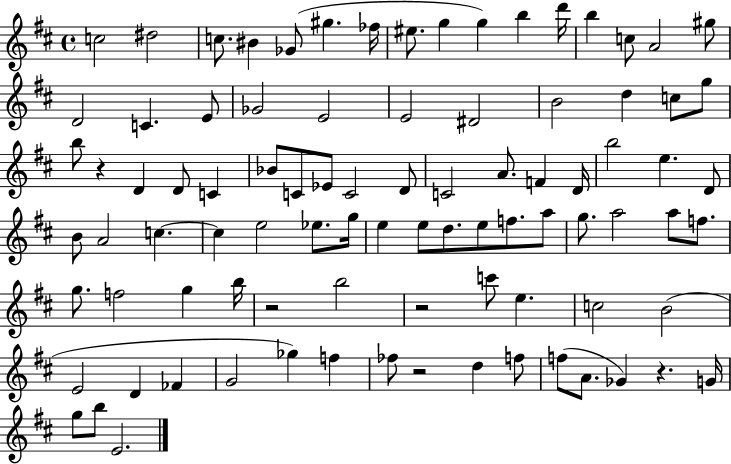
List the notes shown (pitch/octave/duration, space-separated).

C5/h D#5/h C5/e. B#4/q Gb4/e G#5/q. Fb5/s E#5/e. G5/q G5/q B5/q D6/s B5/q C5/e A4/h G#5/e D4/h C4/q. E4/e Gb4/h E4/h E4/h D#4/h B4/h D5/q C5/e G5/e B5/e R/q D4/q D4/e C4/q Bb4/e C4/e Eb4/e C4/h D4/e C4/h A4/e. F4/q D4/s B5/h E5/q. D4/e B4/e A4/h C5/q. C5/q E5/h Eb5/e. G5/s E5/q E5/e D5/e. E5/e F5/e. A5/e G5/e. A5/h A5/e F5/e. G5/e. F5/h G5/q B5/s R/h B5/h R/h C6/e E5/q. C5/h B4/h E4/h D4/q Fb4/q G4/h Gb5/q F5/q Fb5/e R/h D5/q F5/e F5/e A4/e. Gb4/q R/q. G4/s G5/e B5/e E4/h.